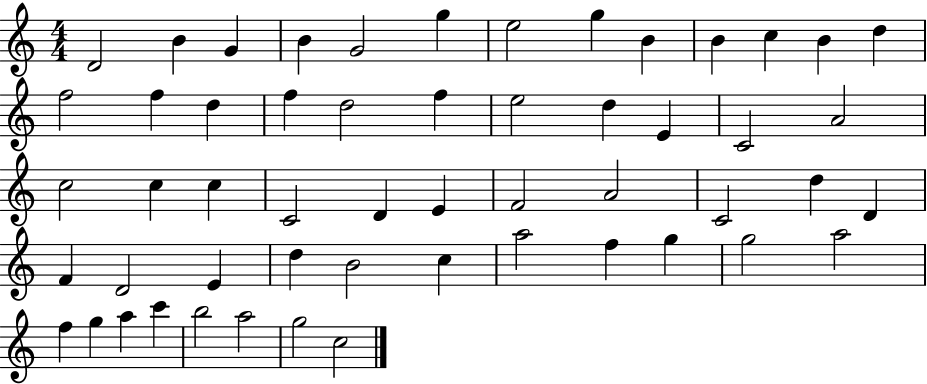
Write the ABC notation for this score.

X:1
T:
M:4/4
L:1/8
K:C
D4 B2 G2 | B2 G4 g2 | e4 g2 B2 | B2 c2 B2 d2 |
f4 f2 d2 | f2 d4 f2 | e4 d2 E2 | C4 A4 |
c4 c2 c2 | C4 D2 E2 | F4 A4 | C4 d2 D2 |
F2 D4 E2 | d2 B4 c2 | a4 f2 g2 | g4 a4 |
f2 g2 a2 c'2 | b4 a4 | g4 c4 |]